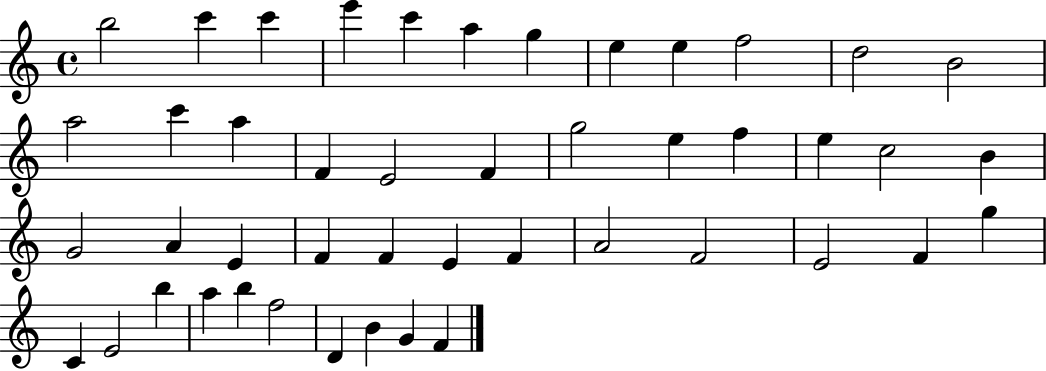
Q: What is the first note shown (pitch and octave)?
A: B5